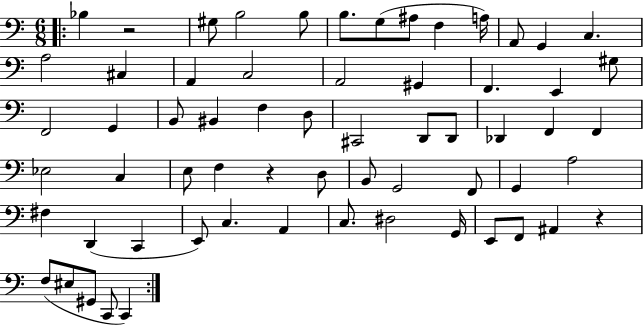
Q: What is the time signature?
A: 6/8